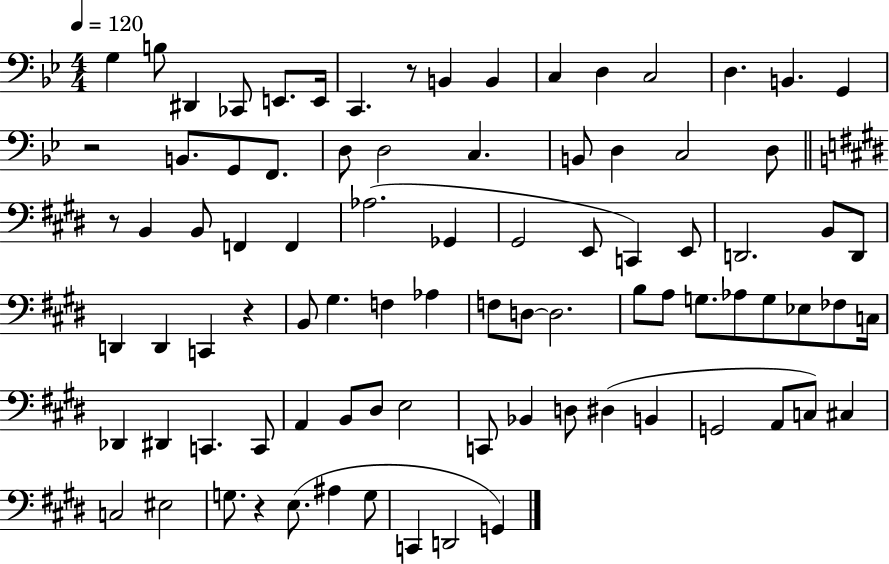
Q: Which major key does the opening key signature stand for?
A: Bb major